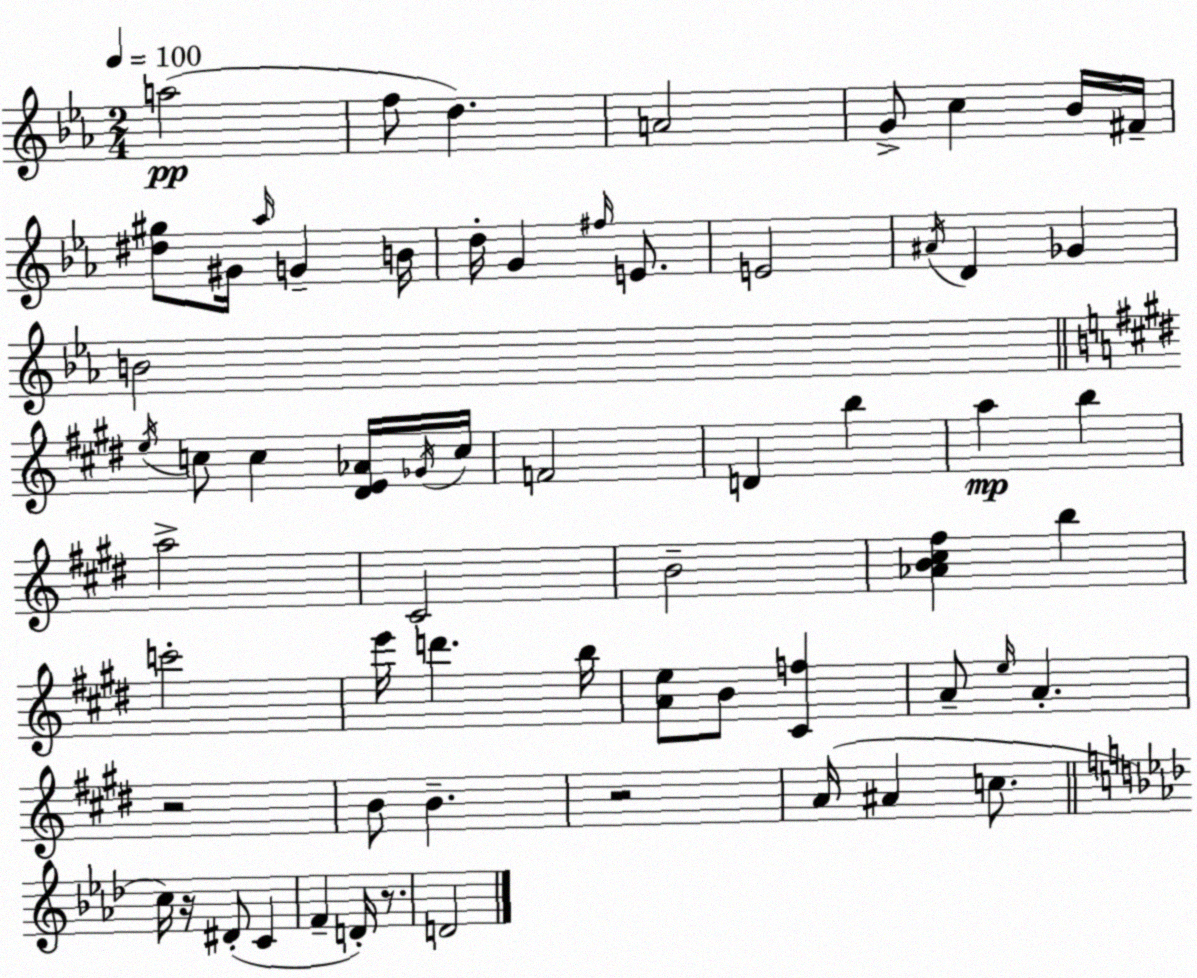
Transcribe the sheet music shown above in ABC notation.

X:1
T:
M:2/4
L:1/8
Q:1/4=100
K:Eb
(!pp!=a4 | f d3) | =A4 | !accent!G c2 B/2 !tenuto!^F/2 |
[^d^g] ^G/2 {a/2} !tenuto!=G2 =B/2 | .d/2 G2 {^f/2} =E3/2 | =E4 | {/^A/2} D2 _G2 |
=B4 ||
K:E
{/e/2} =c =c2 [DE_A]/2 {/_G/2} =c/2 | =F4 | =D2 b2 | !mp!a2 b2 |
!accent!a4 | C4 | !tenuto!B4 | [_ABcf]2 b2 |
.=c'4 | e'/2 =d'3 b/2 | [Ae] B [C=f]2 | !tenuto!A {e/2} .A3 |
z4 | B !tenuto!B3 | z4 | (A/2 ^A2 =c3/2 ||
K:Ab
c/2) z/2 (.^D C2 | !tenuto!F2 .=D/2) z3/2 | =D4 |]